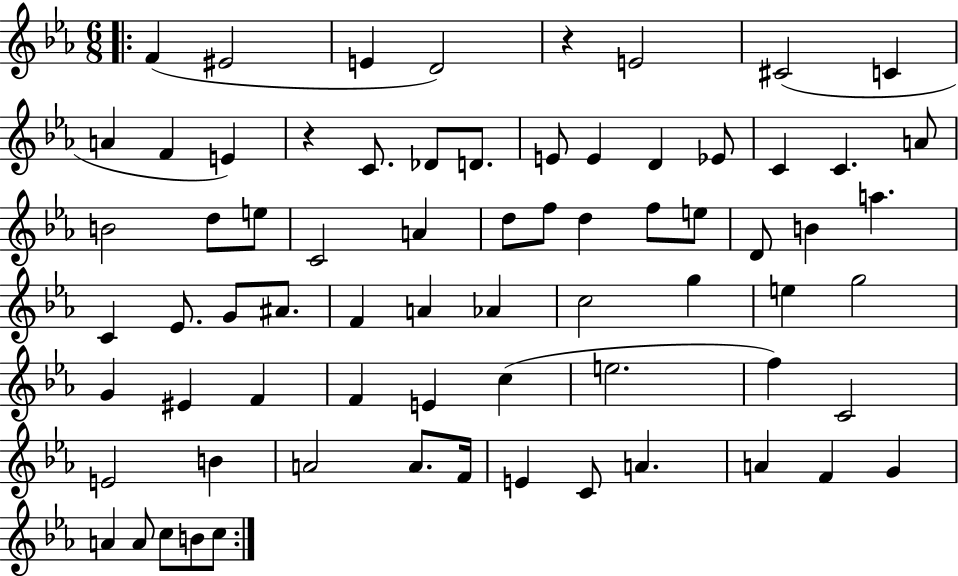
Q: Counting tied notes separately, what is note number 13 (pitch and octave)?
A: D4